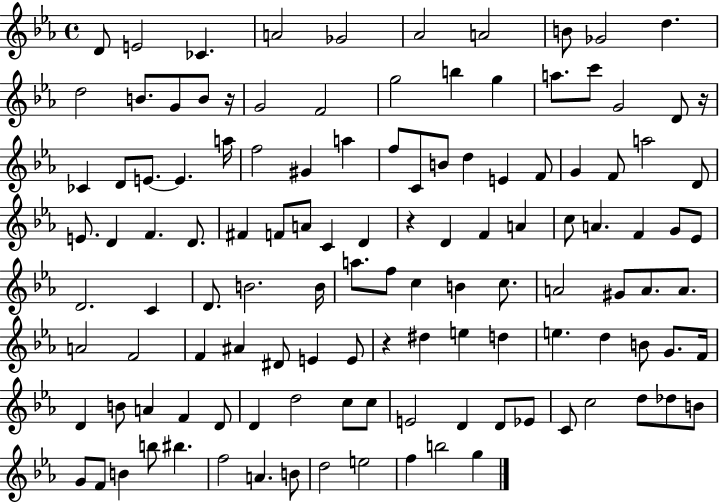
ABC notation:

X:1
T:
M:C
L:1/8
K:Eb
D =E4 _C3 | =A4 _G4 | A4 =A4 | =B _G4 d3 |
d4 =B3/2 G =B z/2 | G4 F4 | g4 =b2 g2 | =a3/2 c' G4 D z/2 |
_C2 D =E3/2- =E3 =a/2 | f4 ^G2 =a2 | f C =B d2 =E2 F | G2 F =a4 D |
=E3/2 D2 F3 D3/2 | ^F2 =F =A C2 D2 | z2 D2 F2 =A2 | c =A3 F2 G E |
D6 C2 | D3/2 =B6 =B/2 | =a3/2 f c2 =B2 c3/2 | =A4 ^G =A3/2 =A3/2 |
=A4 F4 | F2 ^A2 ^D =E2 =E | z2 ^d2 =e2 =d2 | =e3 d2 =B G3/2 F/2 |
D2 =B =A2 F2 D | D2 d4 c c | =E4 D2 D _E | C c4 d _d =B |
G F =B2 =b ^b3 | f4 =A3 =B | d4 =e4 | f2 =b4 g2 |]